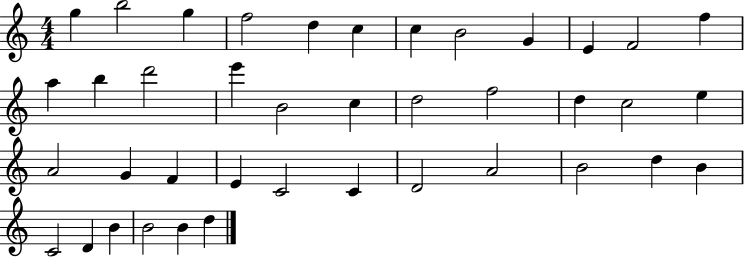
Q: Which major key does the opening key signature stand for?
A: C major